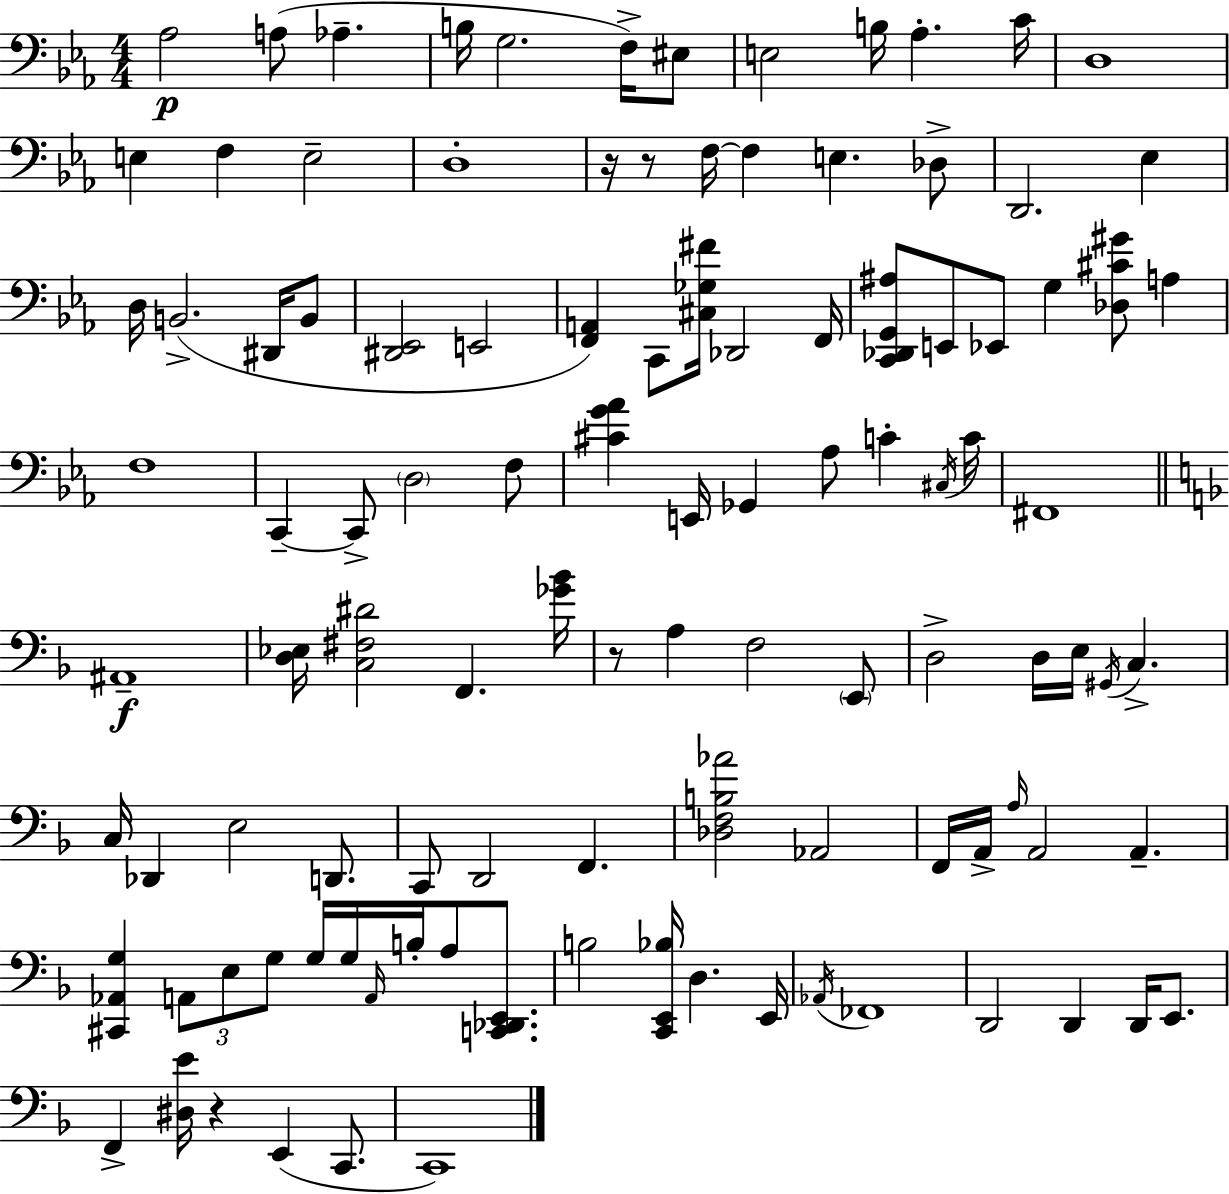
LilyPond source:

{
  \clef bass
  \numericTimeSignature
  \time 4/4
  \key c \minor
  aes2\p a8( aes4.-- | b16 g2. f16->) eis8 | e2 b16 aes4.-. c'16 | d1 | \break e4 f4 e2-- | d1-. | r16 r8 f16~ f4 e4. des8-> | d,2. ees4 | \break d16 b,2.->( dis,16 b,8 | <dis, ees,>2 e,2 | <f, a,>4) c,8 <cis ges fis'>16 des,2 f,16 | <c, des, g, ais>8 e,8 ees,8 g4 <des cis' gis'>8 a4 | \break f1 | c,4--~ c,8-> \parenthesize d2 f8 | <cis' g' aes'>4 e,16 ges,4 aes8 c'4-. \acciaccatura { cis16 } c'16 | fis,1 | \break \bar "||" \break \key f \major ais,1--\f | <d ees>16 <c fis dis'>2 f,4. <ges' bes'>16 | r8 a4 f2 \parenthesize e,8 | d2-> d16 e16 \acciaccatura { gis,16 } c4.-> | \break c16 des,4 e2 d,8. | c,8 d,2 f,4. | <des f b aes'>2 aes,2 | f,16 a,16-> \grace { a16 } a,2 a,4.-- | \break <cis, aes, g>4 \tuplet 3/2 { a,8 e8 g8 } g16 g16 \grace { a,16 } b16-. a8 <c, des, e,>8. | b2 <c, e, bes>16 d4. e,16 | \acciaccatura { aes,16 } fes,1 | d,2 d,4 d,16 e,8. | \break f,4-> <dis e'>16 r4 e,4( c,8. | c,1) | \bar "|."
}